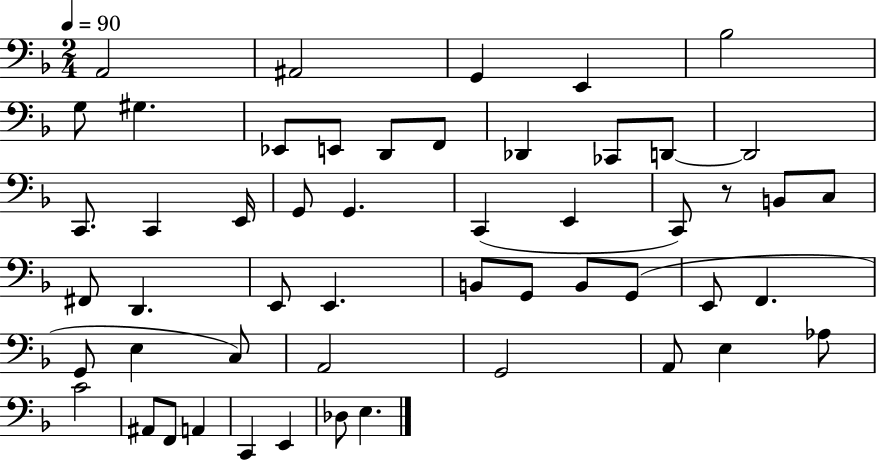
{
  \clef bass
  \numericTimeSignature
  \time 2/4
  \key f \major
  \tempo 4 = 90
  a,2 | ais,2 | g,4 e,4 | bes2 | \break g8 gis4. | ees,8 e,8 d,8 f,8 | des,4 ces,8 d,8~ | d,2 | \break c,8. c,4 e,16 | g,8 g,4. | c,4( e,4 | c,8) r8 b,8 c8 | \break fis,8 d,4. | e,8 e,4. | b,8 g,8 b,8 g,8( | e,8 f,4. | \break g,8 e4 c8) | a,2 | g,2 | a,8 e4 aes8 | \break c'2 | ais,8 f,8 a,4 | c,4 e,4 | des8 e4. | \break \bar "|."
}